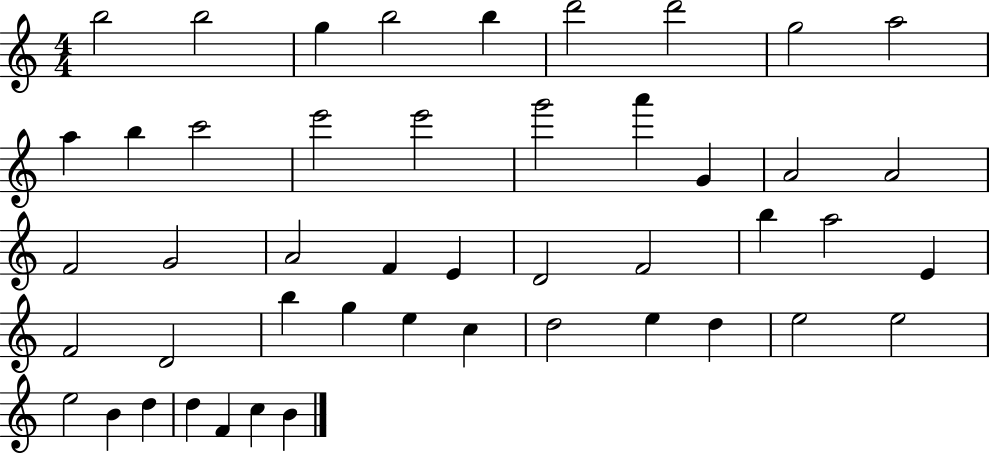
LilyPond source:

{
  \clef treble
  \numericTimeSignature
  \time 4/4
  \key c \major
  b''2 b''2 | g''4 b''2 b''4 | d'''2 d'''2 | g''2 a''2 | \break a''4 b''4 c'''2 | e'''2 e'''2 | g'''2 a'''4 g'4 | a'2 a'2 | \break f'2 g'2 | a'2 f'4 e'4 | d'2 f'2 | b''4 a''2 e'4 | \break f'2 d'2 | b''4 g''4 e''4 c''4 | d''2 e''4 d''4 | e''2 e''2 | \break e''2 b'4 d''4 | d''4 f'4 c''4 b'4 | \bar "|."
}